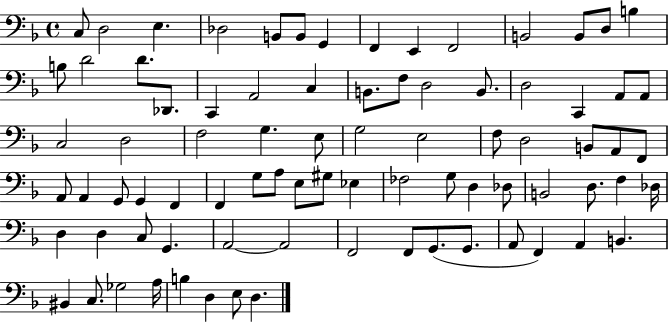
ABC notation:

X:1
T:
M:C
L:1/8
K:F clef=bass
C, D,4 E,3 | _D,4 =B,, =B,, G,,2 | F,,2 E,,2 F,,4 | =B,,4 =B,, D, =B,2 |
=B, D4 D3/2 _D,,3/2 | C,,2 A,,4 C,2 | =B,,3/2 F, D,4 =B,,3/2 | D,4 C,,2 A,, A,, |
C,4 D,4 | F,4 G,3 E, | G,4 E,4 | F, D,4 =B,, A,, F,, |
A,, A,,2 G,, G,,2 F,,2 | F,,2 G, A, E, ^G, _E,2 | _F,4 G, D,2 _D, | =B,,4 D,3/2 F,2 _D,/2 |
D,2 D,2 C, G,,3 | A,,4- A,,4 | F,,4 F,, (G,,3/2 G,,3/2 | A,, F,,2) A,,2 =B,,3 |
^B,,2 C,3/2 _G,4 A,/2 | =B,2 D,2 E, D,3 |]